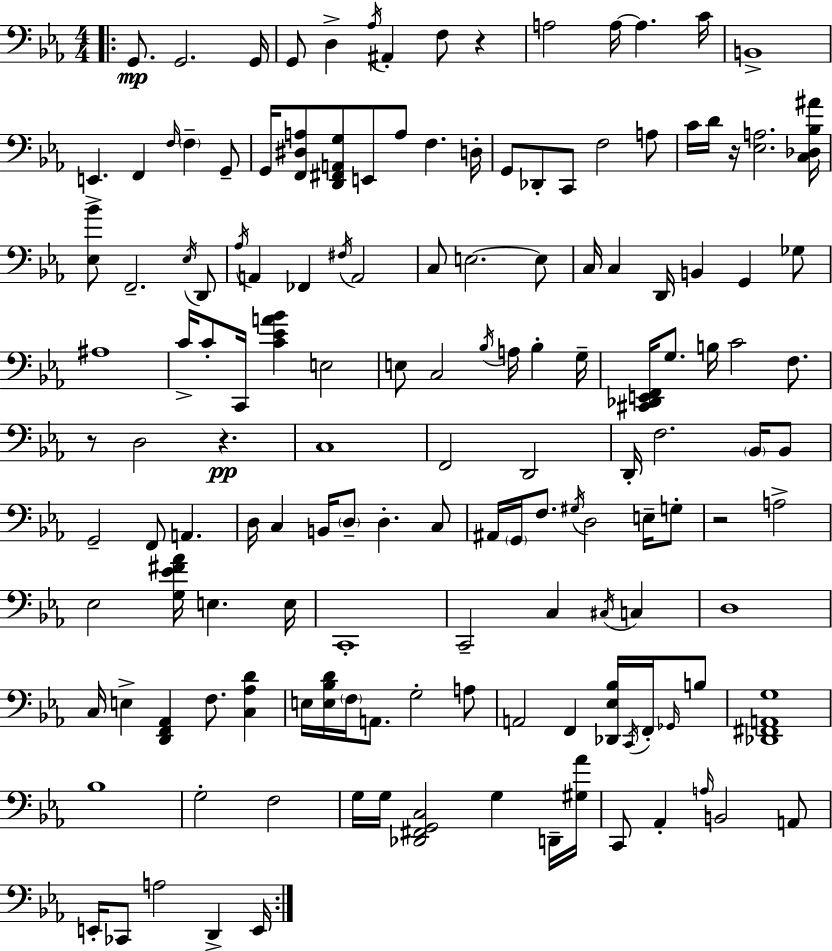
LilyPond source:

{
  \clef bass
  \numericTimeSignature
  \time 4/4
  \key ees \major
  \repeat volta 2 { \bar ".|:" g,8.\mp g,2. g,16 | g,8 d4-> \acciaccatura { aes16 } ais,4-. f8 r4 | a2 a16~ a4. c'16 | b,1-> | \break e,4.-> f,4 \grace { f16 } \parenthesize f4-- g,8-- | g,16 <f, dis a>8 <d, fis, a, g>8 e,8 a8 f4. d16-. | g,8 des,8-. c,8 f2 a8 | c'16 d'16 r16 <ees a>2. <c des bes ais'>16 | \break <ees bes'>8 f,2.-- \acciaccatura { ees16 } d,8 | \acciaccatura { aes16 } a,4 fes,4 \acciaccatura { fis16 } a,2 | c8 e2.~ e8 | c16 c4 d,16 b,4 g,4 ges8 | \break ais1 | c'16-> c'8-. c,16 <c' ees' a' bes'>4 e2 | e8 c2 \acciaccatura { bes16 } a16 bes4-. g16-- | <cis, des, e, f,>16 g8. b16 c'2 f8. | \break r8 d2 r4.\pp | c1 | f,2 d,2 | d,16-. f2. \parenthesize bes,16 bes,8 | \break g,2-- f,8 a,4. | d16 c4 b,16 \parenthesize d8-- d4.-. c8 | ais,16 \parenthesize g,16 f8. \acciaccatura { gis16 } d2 e16-- g8-. | r2 a2-> | \break ees2 <g ees' fis' aes'>16 e4. e16 | c,1-. | c,2-- c4 \acciaccatura { cis16 } c4 | d1 | \break c16 e4-> <d, f, aes,>4 f8. <c aes d'>4 | e16 <e bes d'>16 \parenthesize f16 a,8. g2-. a8 | a,2 f,4 <des, ees bes>16 \acciaccatura { c,16 } f,16-. \grace { ges,16 } b8 | <des, fis, a, g>1 | \break bes1 | g2-. f2 | g16 g16 <des, fis, g, c>2 g4 d,16-- <gis aes'>16 | c,8 aes,4-. \grace { a16 } b,2 a,8 | \break e,16-. ces,8 a2 d,4-> e,16 | }
}